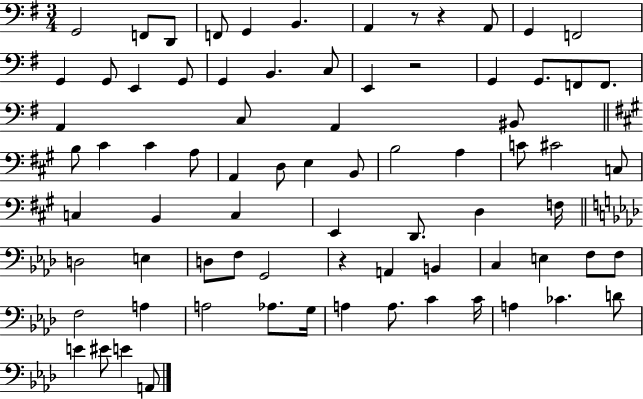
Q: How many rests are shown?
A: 4